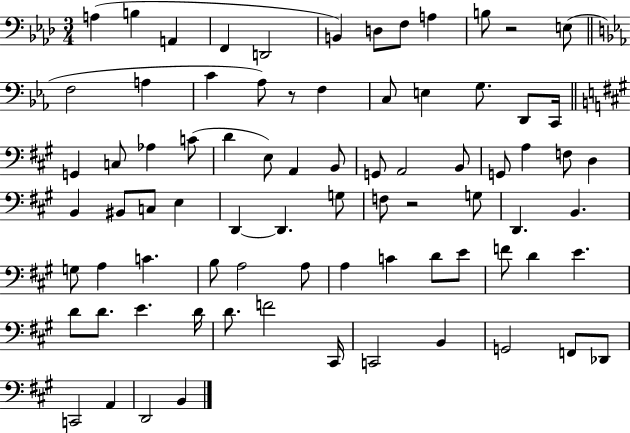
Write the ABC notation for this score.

X:1
T:
M:3/4
L:1/8
K:Ab clef=bass
(=A,2 =B,2 =A,,2 | F,,2 =D,,4 | =B,,2) =D, F, =A,2 | =B, z4 (=E, ||
K:Eb clef=bass
F,4 =A,2 | C2 A,) z F,2 | C, =E,2 G,3/2 D,, C,,/2 ||
K:A clef=bass
=G,,2 =C, _A,2 (=C | D2 E,) A,,2 B,, | =G,, A,,4 B,, | =G,, A,2 =F, D,2 |
B,,2 ^B,, =C, E,2 | D,,2- D,,3 =G, | =F, z4 =G, | D,,3 B,,3 |
=G, A,2 =C3 | B, A,4 A, | A,2 =C2 D E | =F D2 E3 |
D D3/2 E3 D/2 | D3/2 =F4 C,,/2 | =C,,4 B,,2 | =G,,4 =F,, _D,, |
=C,,4 A,,2 | D,,4 B,,2 |]